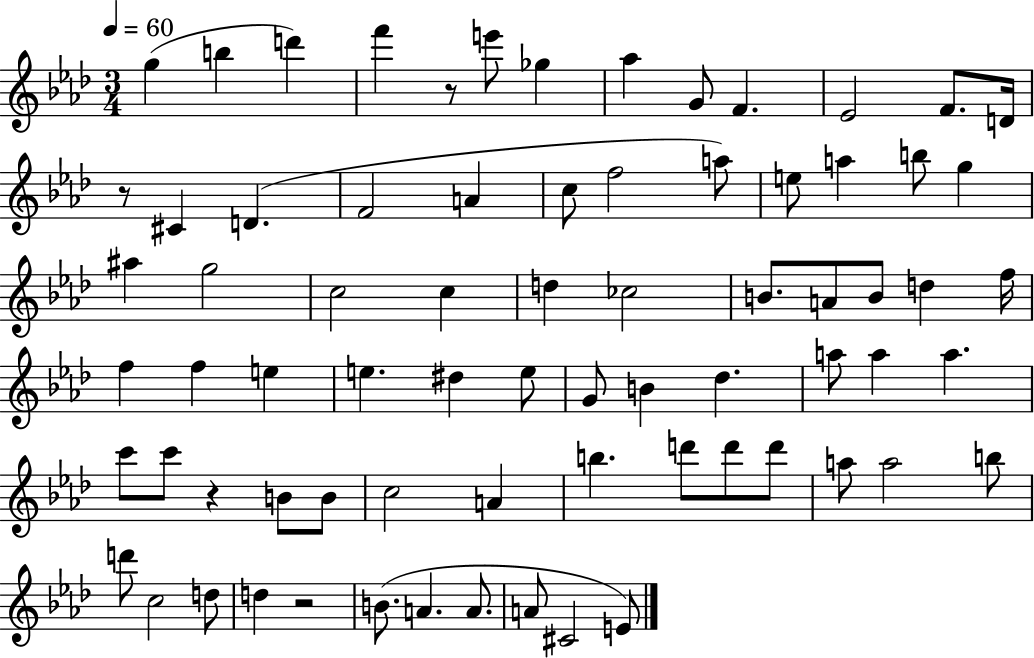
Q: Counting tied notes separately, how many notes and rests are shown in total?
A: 73